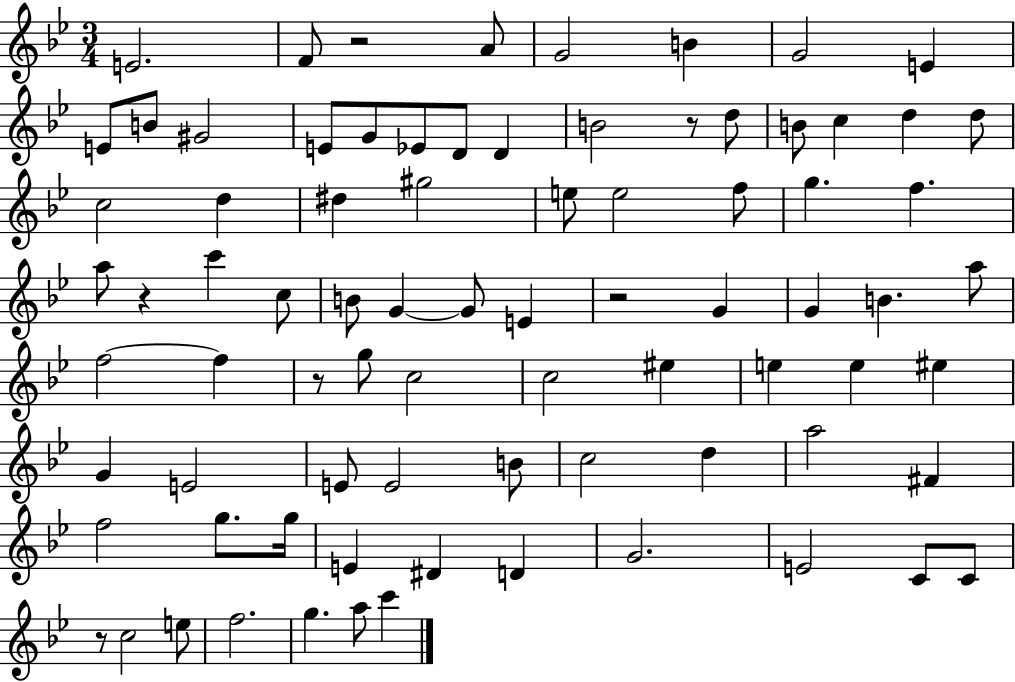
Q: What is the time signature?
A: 3/4